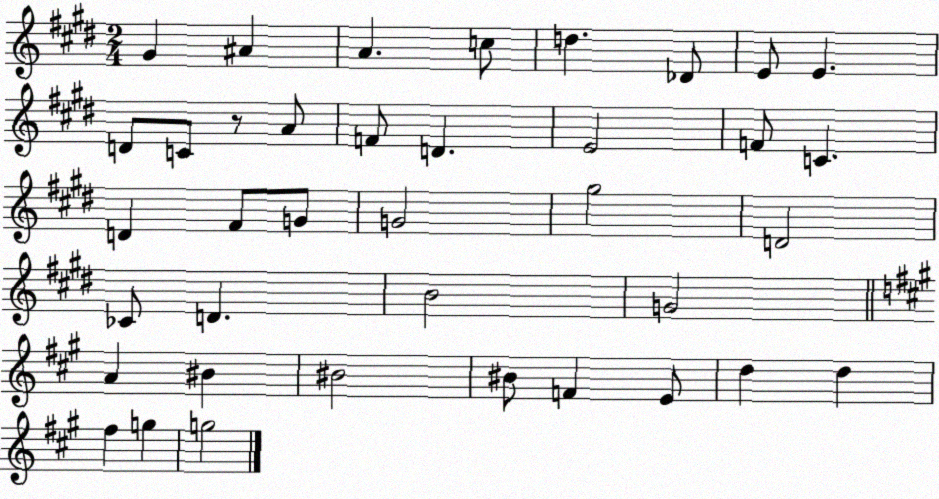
X:1
T:
M:2/4
L:1/8
K:E
G2 ^A2 | A3 =c | =d3 _D | E E3 |
=D =C z A | =F =D3 | E4 | =F =C3 |
=D2 F =G | =G4 | g4 | =D4 |
_C =D3 | B4 | =G4 ||
K:A
A2 ^B2 | ^B4 | ^B =F2 E | d2 d2 |
f2 =g2 | =g4 |]